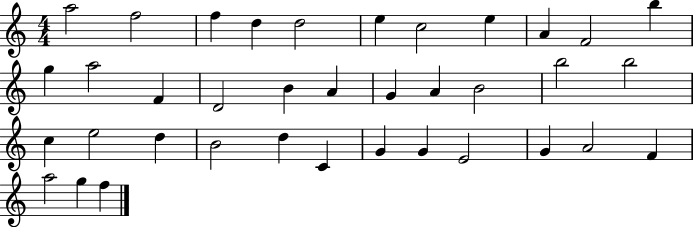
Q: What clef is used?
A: treble